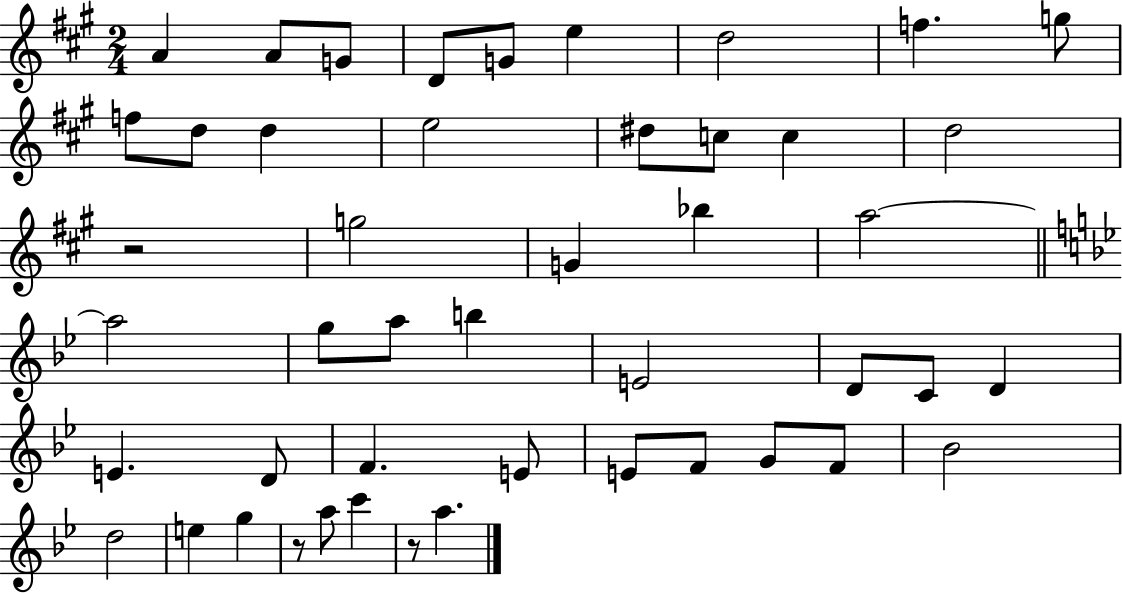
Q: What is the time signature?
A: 2/4